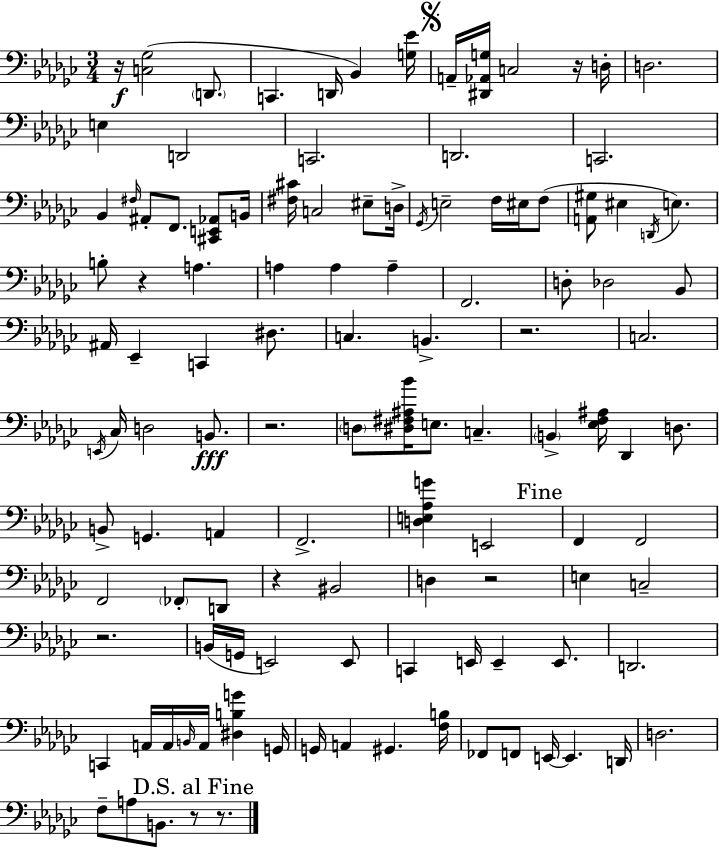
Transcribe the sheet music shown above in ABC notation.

X:1
T:
M:3/4
L:1/8
K:Ebm clef=bass
!f!z/2 ([=C,G,]4 =D,,3/2 | =C,,3 =D,,/2 B,,2) [=G,E]/2 !segno!| !tenuto!=A,,/2 [^D,,_A,,=G,]/2 =C,4 z/2 .=D,/2 | =D,6 |
=E,2 =D,,4 | =C,,6 | =D,,6 | =C,,6 |
B,,2 {^F,/2} .^A,, =F,,3/2 [^C,,=E,,_A,,] =B,,/2 | [^F,^C]/2 =C,4 !tenuto!^E, !accent!=D,/2 | {/G,,/2} !tenuto!=E,4 F,/2 ^E,/2 (F, | [=A,,^G,] ^E,2 {/=D,,/2} =E,3) |
.=B, z2 =A,3 | =A,2 =A,2 !tenuto!=A,2 | F,,6 | .=D, _D,4 B,, |
^A,,/2 !tenuto!E,,2 =C,,2 ^D,3/2 | =C,3 !accent!=B,,3 | z6 | =C,6 |
{/=E,,/2} C,/2 =D,4 !fff!=B,,3/2 | z6 | =D, [^D,^F,^A,B]/2 =E,3/2 !tenuto!=C,3 | !accent!=B,,2 [E,F,^A,]/2 D,,2 =D,3/2 |
!accent!=B,, =G,,3 =A,,2 | !accent!F,,6 | [=D,=E,A,=G]2 =E,,4 "^Fine"| F,,2 F,,4 |
F,,4 ._F,, =D,, | z2 ^B,,4 | =D,2 z4 | =E,2 !tenuto!=C,4 |
z6 | (=B,,/2 =G,,/2 =E,,4) =E,, | =C,,2 =E,,/2 !tenuto!=E,,2 =E,,3/2 | =D,,6 |
=C,,2 =A,,/2 =A,,/2 {=B,,/2} =A,,/2 [^D,=B,=G]2 =G,,/2 | =G,,/2 =A,,2 ^G,,3 [F,=B,]/2 | _F,, =F,, =E,,/2- =E,,3 =D,,/2 | =D,6 |
!tenuto!F, =A, =B,,3/2 z z3/2 "^D.S. al Fine"|]